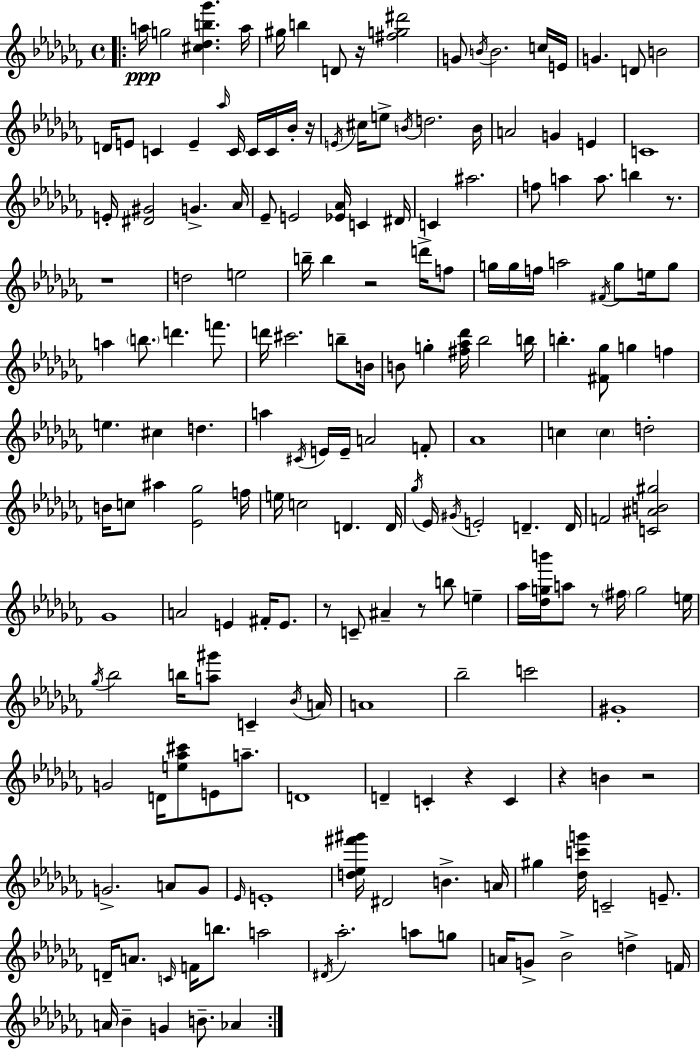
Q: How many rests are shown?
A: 11